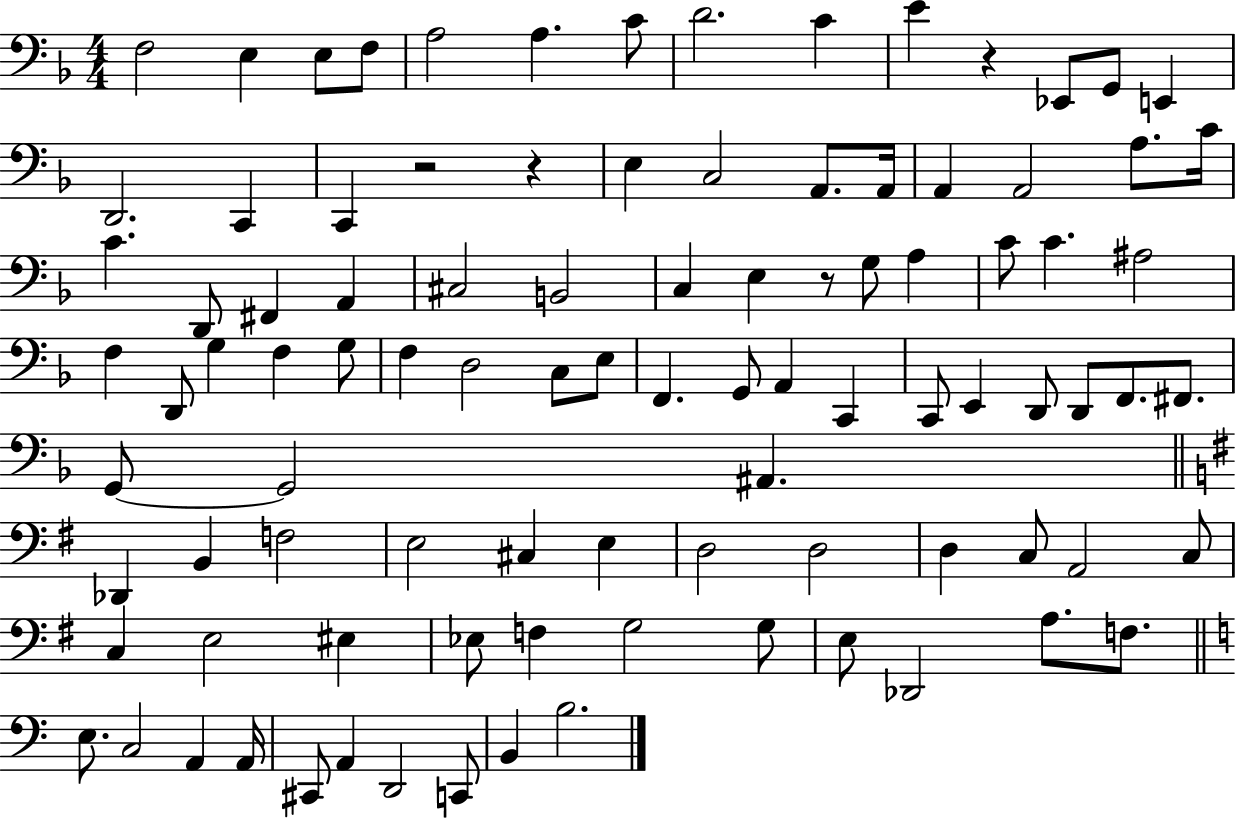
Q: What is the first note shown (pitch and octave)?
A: F3